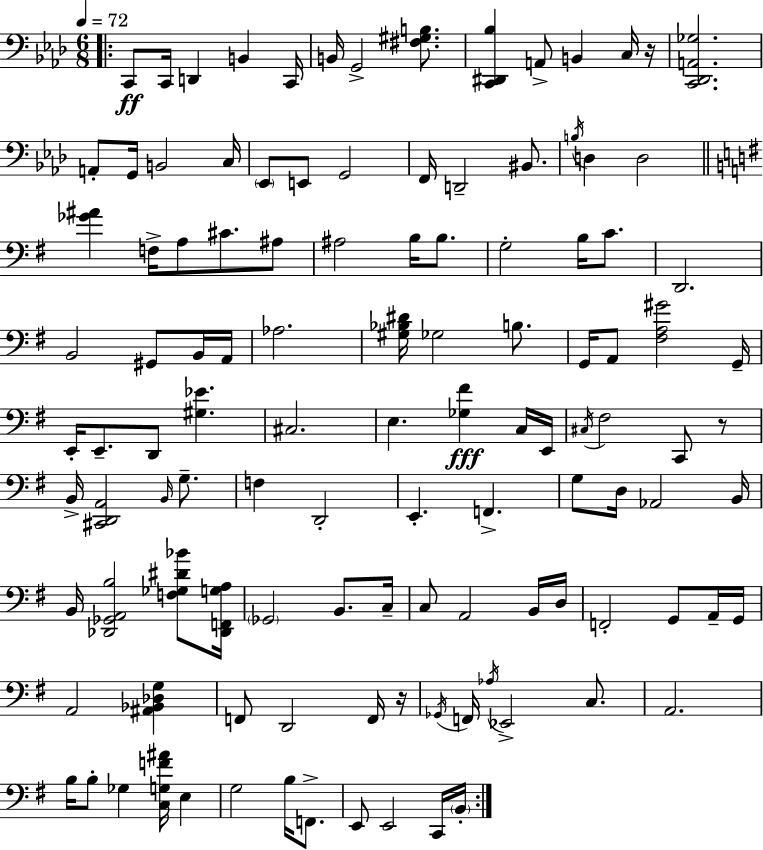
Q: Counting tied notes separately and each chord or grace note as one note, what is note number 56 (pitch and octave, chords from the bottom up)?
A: E3